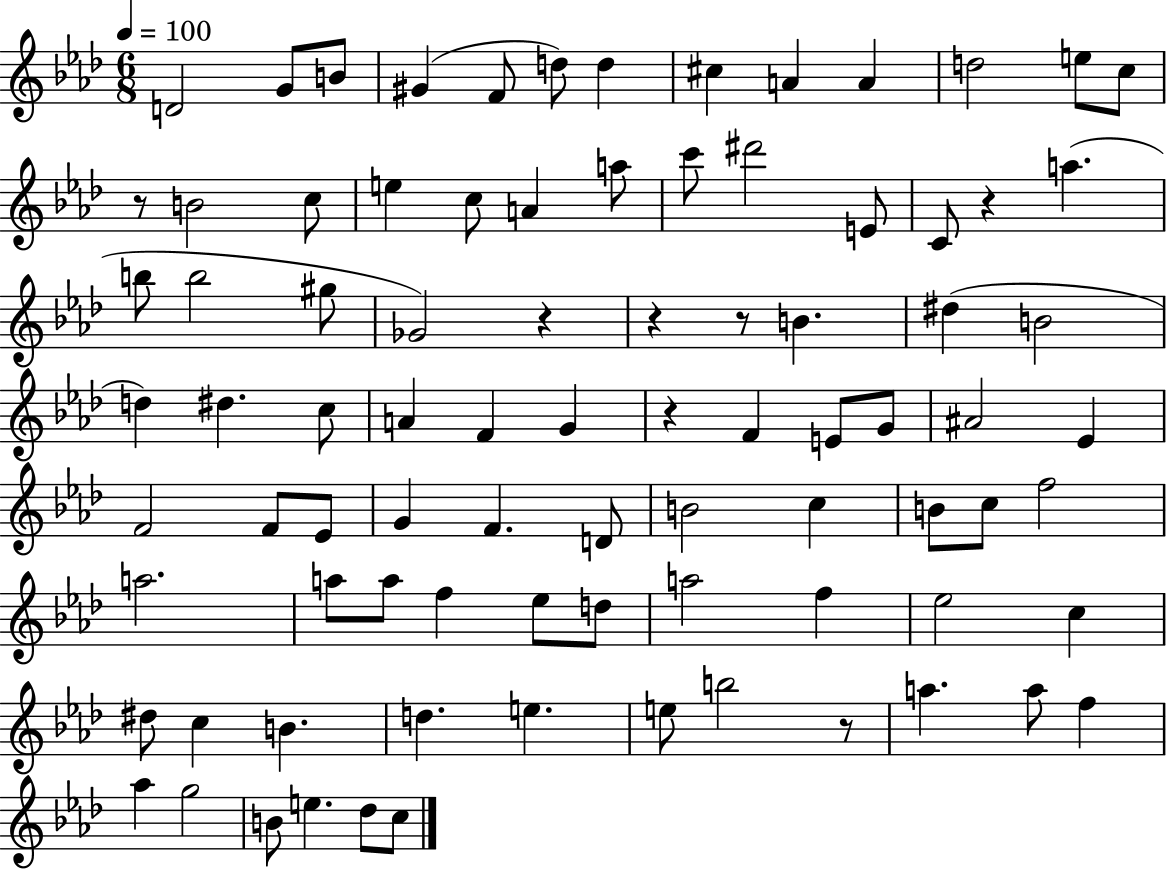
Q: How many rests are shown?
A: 7